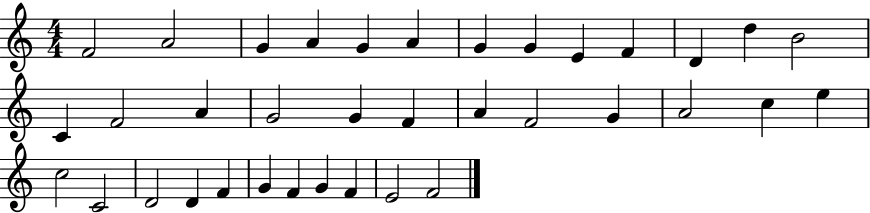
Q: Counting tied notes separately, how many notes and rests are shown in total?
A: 36